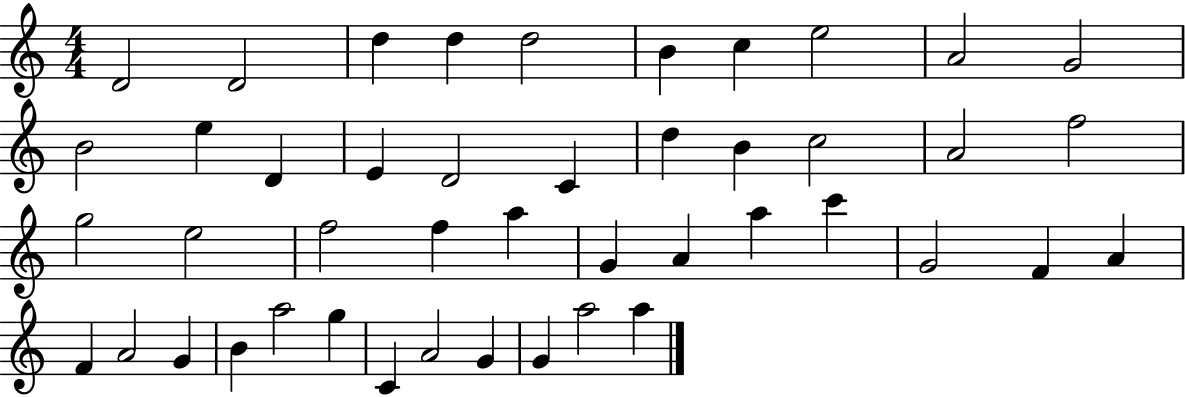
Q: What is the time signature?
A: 4/4